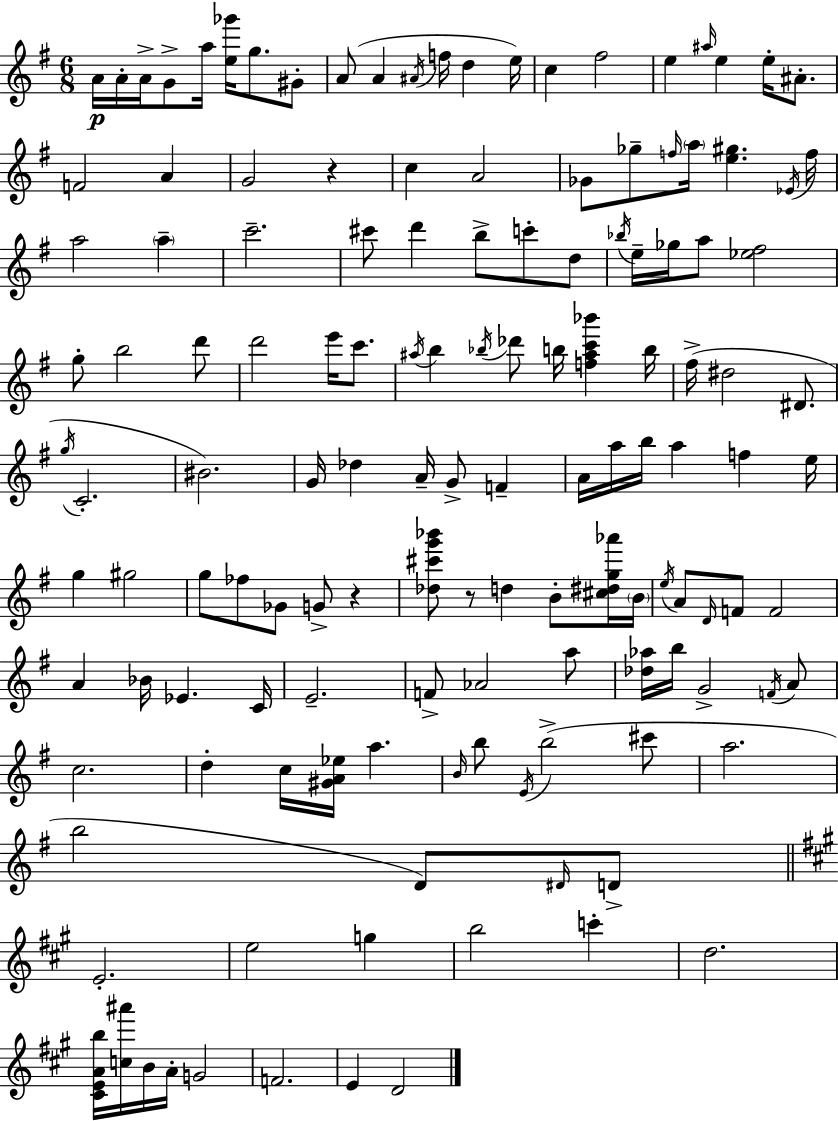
X:1
T:
M:6/8
L:1/8
K:Em
!p!A/2 .A/2 !accent!A/2 !accent!G a/2 [e_g']/2 =g3/2 .^G | (A A2 {/^A/2} =f/2 d2 e/2) | c2 f4 | e2 {^a/2} e2 .e/2 .^A3/2 |
=F4 A2 | G4 z2 | c2 A4 | _G !tenuto!_g {=f/2} a/2 [e^g]3 {/_E/2} =f/2 |
a4 !tenuto!a2 | !tenuto!c'6 | ^c' d'2 !accent!b .=c' d | {/_b/2} !tenuto!e/2 _g/2 a [_ef]4 |
.g b4 d' | d'4 e'/2 c'3/2 | {/^a/2} b2 {/_b/2} _d' =b/2 [=f^ac'_b']2 =b/2 | (!accent!f/2 ^d4 ^D3/2 |
{/g/2} .C6 | ^B6) | G/2 _d2 !tenuto!A/2 !accent!G !tenuto!=F2 | A/2 a/2 b/2 a2 =f2 e/2 |
g2 ^g4 | g _f _G !accent!=G z2 | [_d^c'g'_b'] z =d2 .=B [^c^dg_a']/2 =B/2 | {/e/2} A {D/2} =F =F4 |
A2 _B/2 _E3 C/2 | !tenuto!E6 | !accent!=F _A4 =a | [_d_a]/2 b/2 !accent!G4 {/=F/2} =A |
c6 | .d2 c/2 [^GA_e]/2 a3 | {B/2} b {/E/2} (!accent!b4 ^c' | a6 |
b4 D) {^D/2} !accent!=D ||
K:A
.E6 | e4 =g2 | b4 .=c'2 | d6 |
[CEAb]/2 [=c^a']/2 B/2 .=A/2 =G4 | =F6 | E2 D4 |]